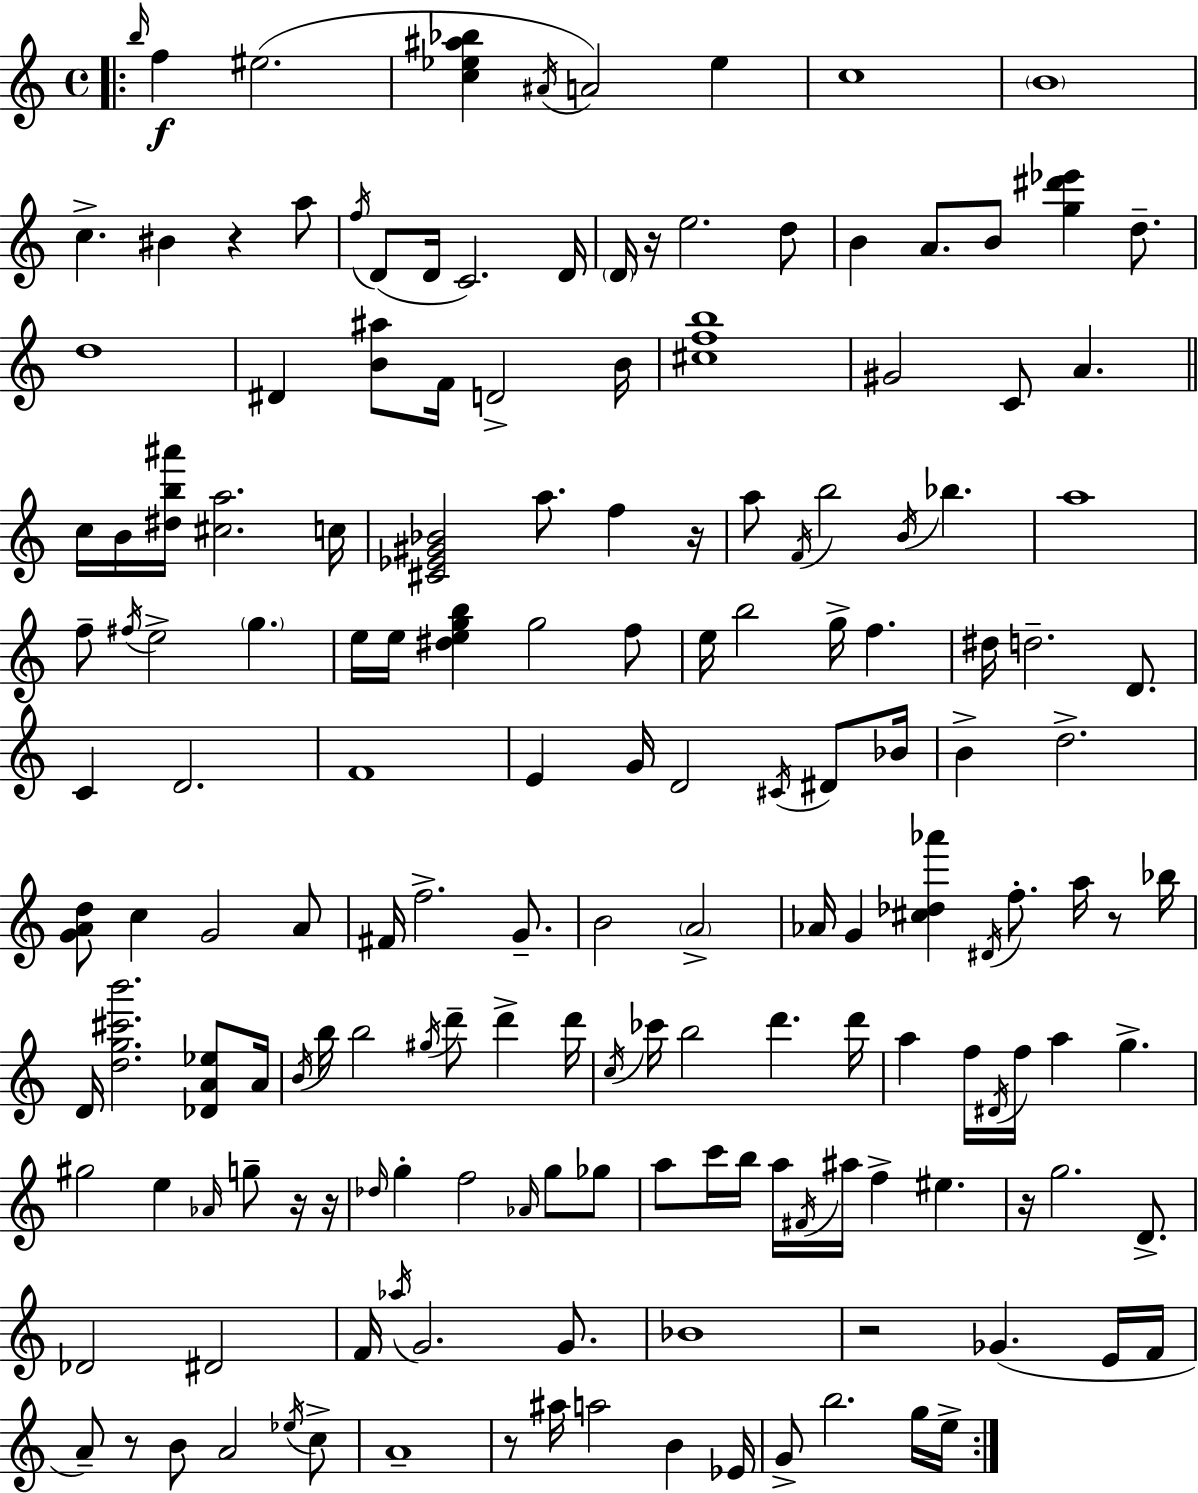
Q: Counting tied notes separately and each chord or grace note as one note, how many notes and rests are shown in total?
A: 168